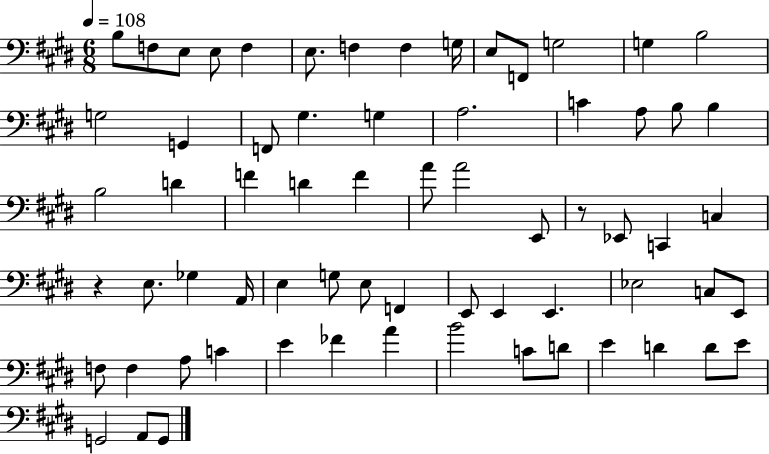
{
  \clef bass
  \numericTimeSignature
  \time 6/8
  \key e \major
  \tempo 4 = 108
  b8 f8 e8 e8 f4 | e8. f4 f4 g16 | e8 f,8 g2 | g4 b2 | \break g2 g,4 | f,8 gis4. g4 | a2. | c'4 a8 b8 b4 | \break b2 d'4 | f'4 d'4 f'4 | a'8 a'2 e,8 | r8 ees,8 c,4 c4 | \break r4 e8. ges4 a,16 | e4 g8 e8 f,4 | e,8 e,4 e,4. | ees2 c8 e,8 | \break f8 f4 a8 c'4 | e'4 fes'4 a'4 | b'2 c'8 d'8 | e'4 d'4 d'8 e'8 | \break g,2 a,8 g,8 | \bar "|."
}